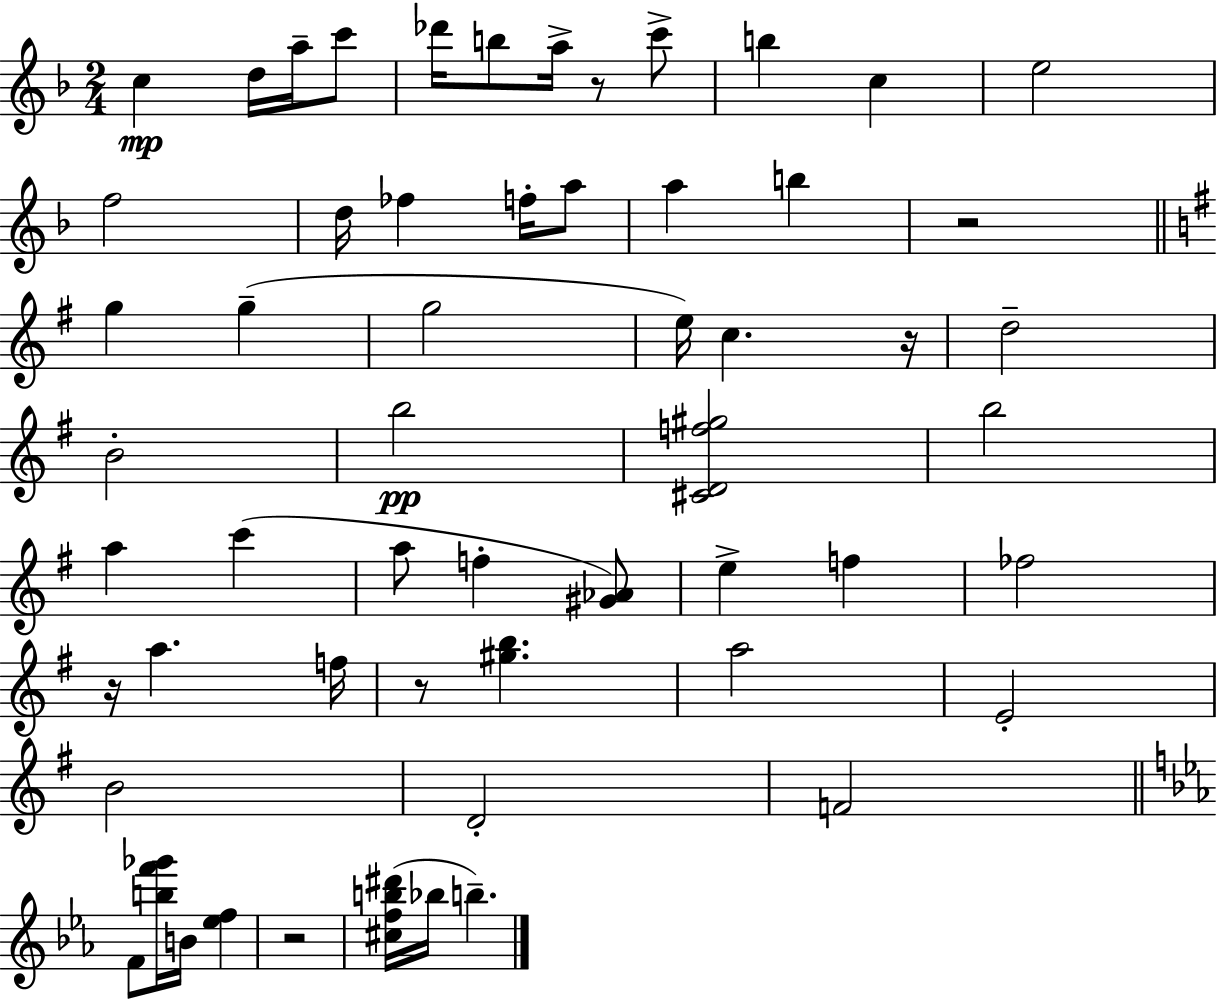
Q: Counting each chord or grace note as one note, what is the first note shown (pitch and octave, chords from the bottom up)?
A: C5